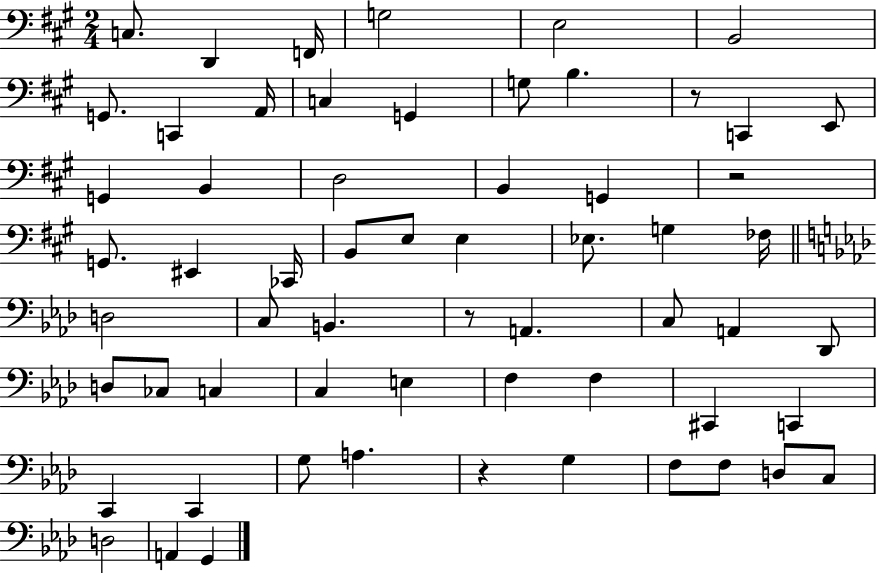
{
  \clef bass
  \numericTimeSignature
  \time 2/4
  \key a \major
  c8. d,4 f,16 | g2 | e2 | b,2 | \break g,8. c,4 a,16 | c4 g,4 | g8 b4. | r8 c,4 e,8 | \break g,4 b,4 | d2 | b,4 g,4 | r2 | \break g,8. eis,4 ces,16 | b,8 e8 e4 | ees8. g4 fes16 | \bar "||" \break \key f \minor d2 | c8 b,4. | r8 a,4. | c8 a,4 des,8 | \break d8 ces8 c4 | c4 e4 | f4 f4 | cis,4 c,4 | \break c,4 c,4 | g8 a4. | r4 g4 | f8 f8 d8 c8 | \break d2 | a,4 g,4 | \bar "|."
}